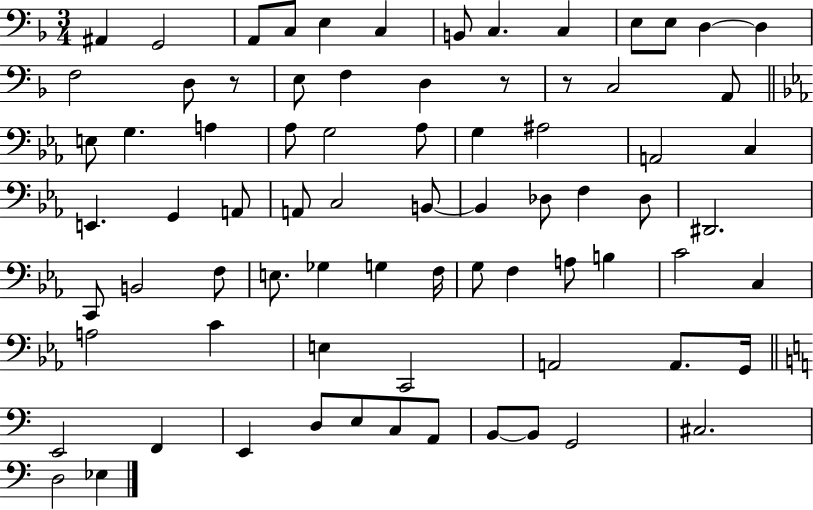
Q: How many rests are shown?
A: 3